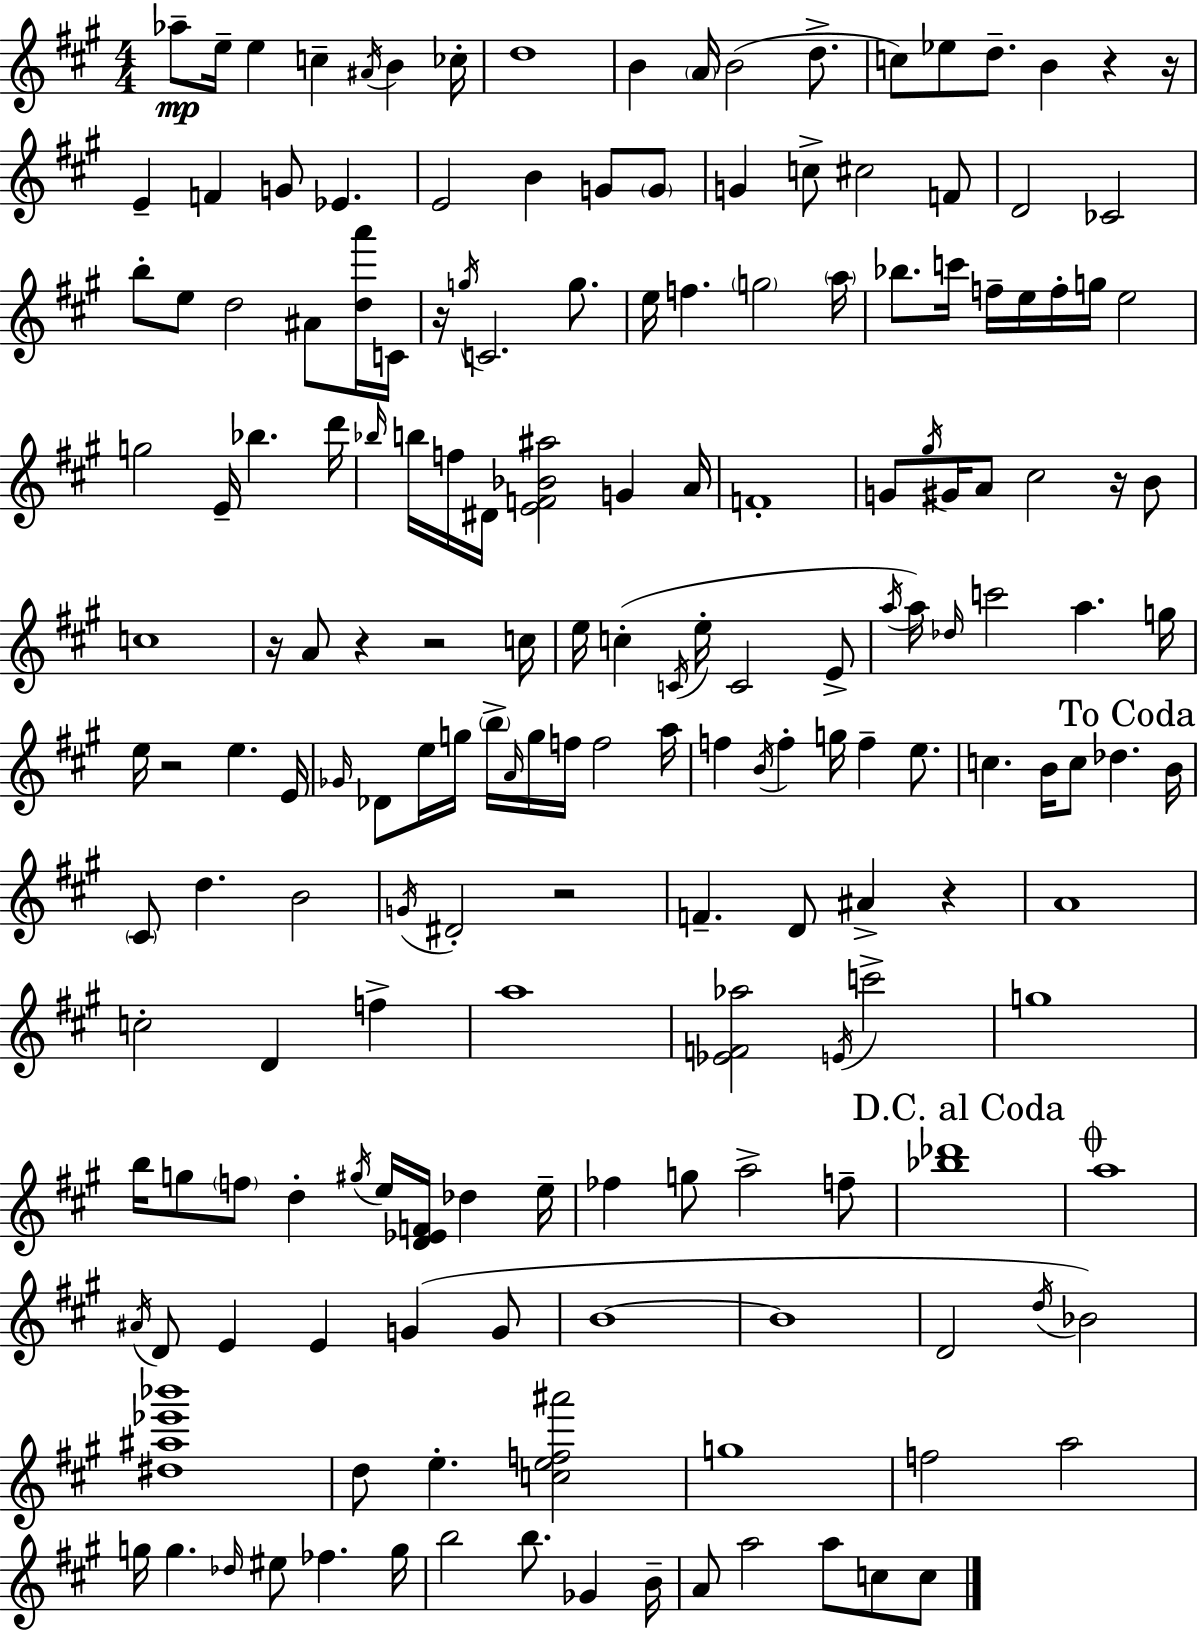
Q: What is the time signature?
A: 4/4